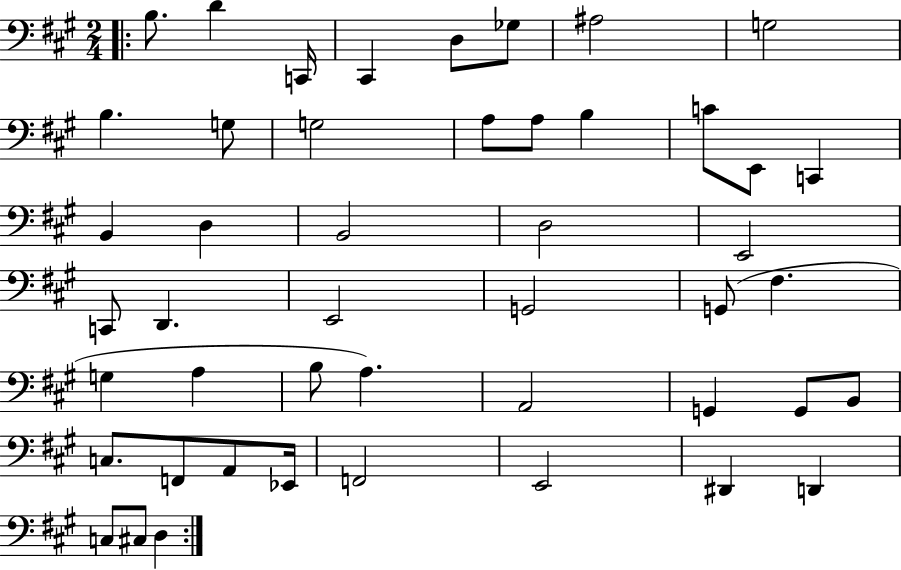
{
  \clef bass
  \numericTimeSignature
  \time 2/4
  \key a \major
  \repeat volta 2 { \bar ".|:" b8. d'4 c,16 | cis,4 d8 ges8 | ais2 | g2 | \break b4. g8 | g2 | a8 a8 b4 | c'8 e,8 c,4 | \break b,4 d4 | b,2 | d2 | e,2 | \break c,8 d,4. | e,2 | g,2 | g,8( fis4. | \break g4 a4 | b8 a4.) | a,2 | g,4 g,8 b,8 | \break c8. f,8 a,8 ees,16 | f,2 | e,2 | dis,4 d,4 | \break c8 cis8 d4 | }
}